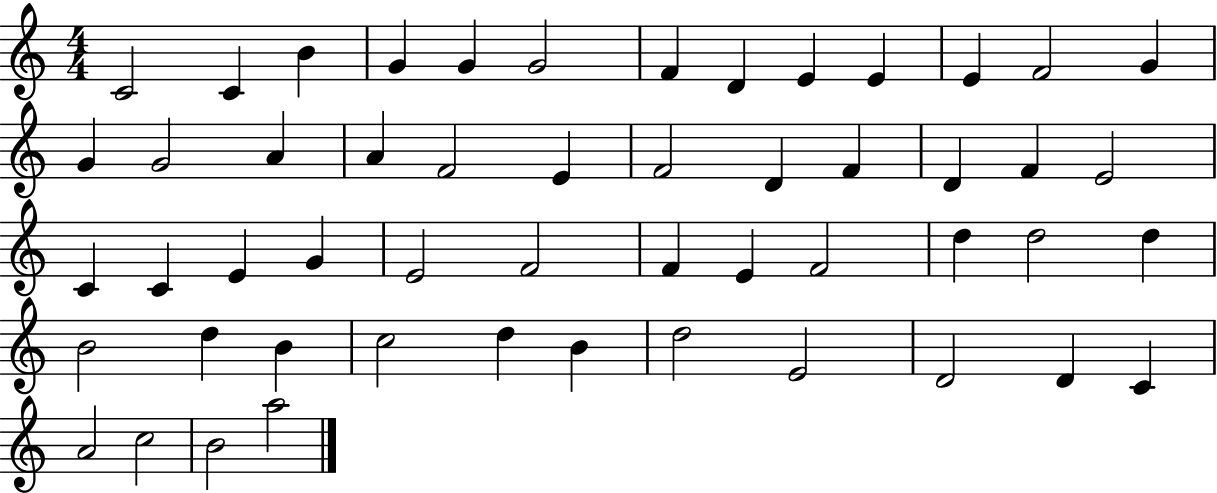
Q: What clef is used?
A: treble